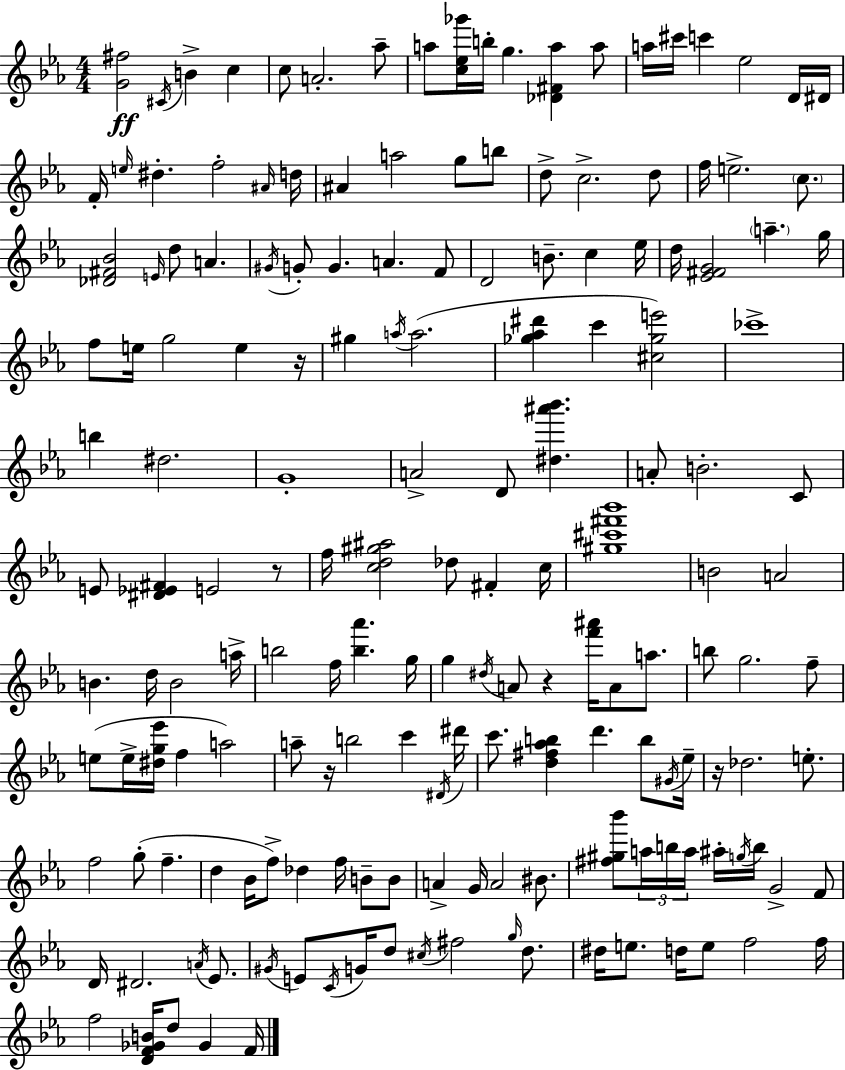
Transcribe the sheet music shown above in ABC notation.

X:1
T:
M:4/4
L:1/8
K:Eb
!ff![G^f]4 {/^C/2} !accent!=B2 =c2 | c .=A6 !tenuto!_a | =a [ce_g']/2 .=b/2 =g3 [_D^F=a]2 =a | =a/2 ^c'/2 =c'2 e4 D/2 ^D/2 |
.F/2 {=e/2} .^d3 .f4 {^A/2} =d/2 | ^A2 =a4 g =b | !accent!d !accent!c6 d | f/2 !accent!=e6 c3/2 |
[_D^FB]4 {=E/2} =d =A3 | {/^G/2} .=G =G3 =A3 F | D4 !tenuto!=B3/2 c2 e/2 | d/2 [E^FG]4 !tenuto!=a3 g/2 |
f =e/2 g4 =e2 z/2 | ^g2 {/=a/2} (=a6 | [_ga^d']2 c'2 [^c_g=e']4) | !accent!_c'8 |
=b2 ^d6 | .G8 | !accent!=A4 D [^d^a'b']3 | .=A .=B6 C |
=E [^D_E^F]2 =E4 z | f/2 [cd^g^a]4 _d .^F2 c/2 | [^g^c'^f'b']8 | =B4 =A4 |
=B3 d/2 =B4 !accent!=a/2 | =b4 f/2 [=ba']3 g/2 | g2 {/^d/2} =A z2 [f'^a']/2 =A =a3/2 | =b g6 !tenuto!f |
(=e !accent!=e/2 [^dg_e']/2 f2 =a4) | !tenuto!=a z/2 =b4 c'2 {/^D/2} ^d'/2 | c'3/2 [d^fa=b]2 d'3 =b {/^G/2} !tenuto!e/2 | z/2 _d6 .=e3/2 |
f4 (.g !tenuto!f3 | d2 B/2 !accent!f) _d2 f/2 !tenuto!=B =B | !accent!=A2 G/2 =A4 ^B3/2 | [^f^gb'] (3=a/2 =b/2 =a/2 .^a/2 {/=g/2} =b/2 !accent!=G4 =F |
D/2 ^D6 {/=A/2} E3/2 | {/^G/2} =E {/C/2} =G/2 d {/^c/2} ^f4 {=g/2} d3/2 | ^d/2 =e3/2 =d/2 =e f4 f/2 | f4 [DF_G=B]/2 d _G2 F/2 |]